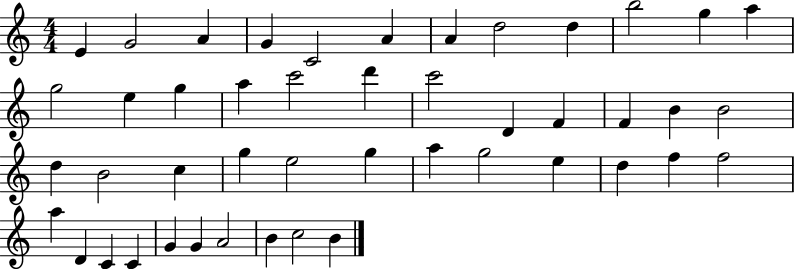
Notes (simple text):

E4/q G4/h A4/q G4/q C4/h A4/q A4/q D5/h D5/q B5/h G5/q A5/q G5/h E5/q G5/q A5/q C6/h D6/q C6/h D4/q F4/q F4/q B4/q B4/h D5/q B4/h C5/q G5/q E5/h G5/q A5/q G5/h E5/q D5/q F5/q F5/h A5/q D4/q C4/q C4/q G4/q G4/q A4/h B4/q C5/h B4/q